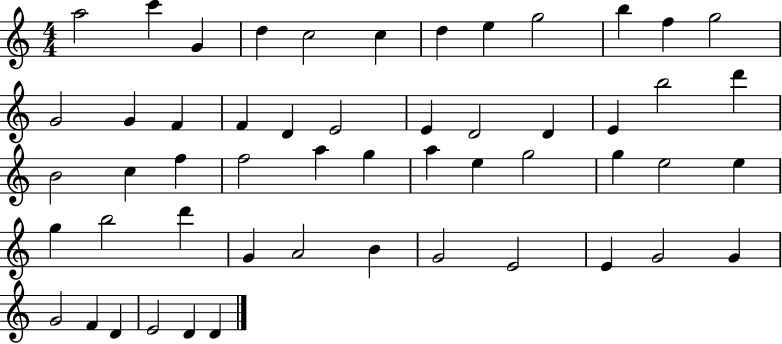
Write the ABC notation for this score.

X:1
T:
M:4/4
L:1/8
K:C
a4 c'2 G2 | d2 c4 c2 | d2 e2 g4 | b2 f2 g4 |
G4 G2 F2 | F2 D2 E4 | E2 D4 D2 | E2 b4 d'2 |
B4 c2 f2 | f4 a2 g2 | a2 e2 g4 | g2 e4 e2 |
g2 b4 d'2 | G2 A4 B2 | G4 E4 | E2 G4 G2 |
G4 F2 D2 | E4 D2 D2 |]